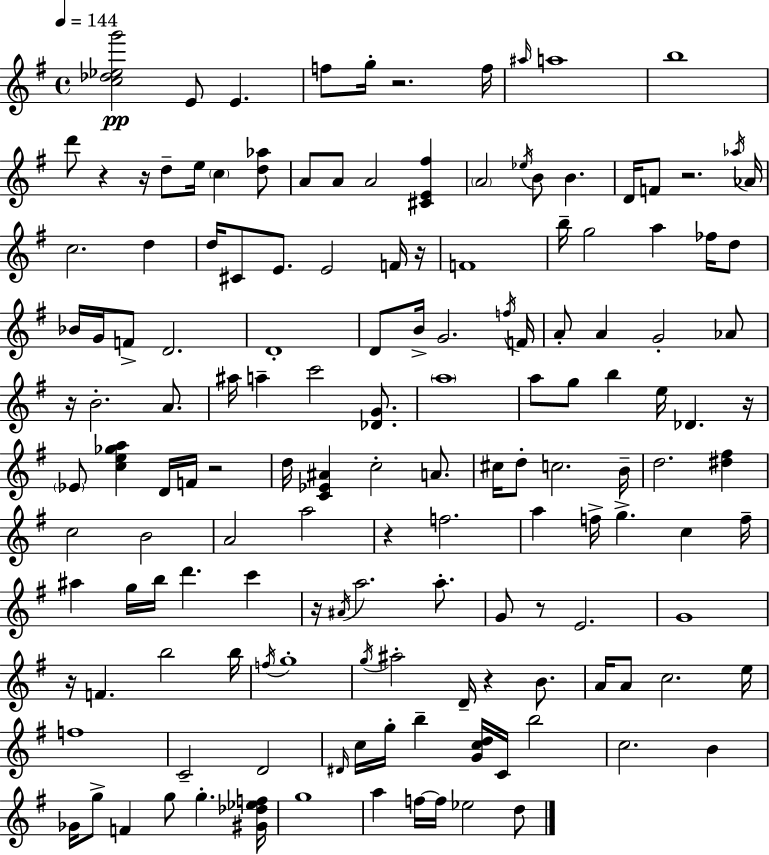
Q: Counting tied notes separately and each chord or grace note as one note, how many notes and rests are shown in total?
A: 150